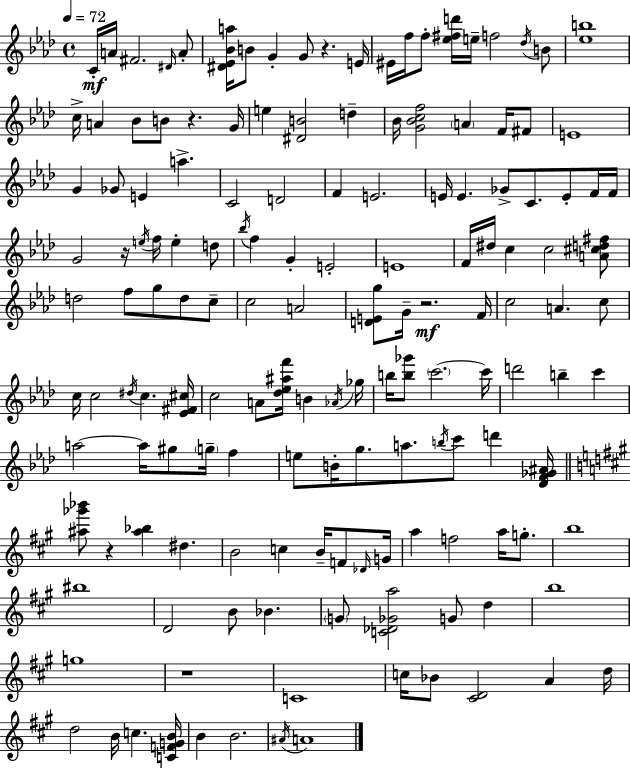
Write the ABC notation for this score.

X:1
T:
M:C
L:1/8
Q:1/4=72
K:Fm
!mf!.C/2 =A/2 ^F6 {^D/2} .=A | [^DEB=a]/2 =B .G2 G z3 =E/2 | ^E/2 f/2 .f [_e^f=d']/2 !tenuto!=e/2 =f4 {/_d/2} =B | [e=b]8 |
!accent!c/2 =A2 B =B z3 G/2 | =e2 [^D=B]4 !tenuto!=d2 | B/2 [GBcf]4 =A2 F/2 ^F | =E8 |
G2 _G =E2 !accent!=a3 | C4 =D4 | F2 =E6 | =E/2 =E3 !accent!_G C3/2 .=E F/2 F/2 |
G4 z/2 {/=e/2} f/2 .=e2 =d | {/b/2} f2 .G2 .=E4 | =E8 | F/2 ^d/2 c2 c4 [=A^c=d^f] |
=d4 f g =d !tenuto!c | c4 =A4 | [=D=Eg] !tenuto!G/2 !mf!z6 F/2 | c4 =A3 c |
c/2 c4 {/^d/2} c3 [E^F^c]/2 | c4 =A [de^af']/2 =B2 {/_A/2} _g/2 | =b/2 [=b_g'] c'6- c'/2 | =d'4 !tenuto!=b2 c'2 |
=a4- =a/2 ^g !tenuto!=g/2 f2 | =e .=B/2 g3/2 =a3/2 {/=b/2} c' =d'2 [_DF_G^A]/2 ||
K:A
[^a_g'_b'] z2 [^a_b]2 ^d3 | B4 =c2 !tenuto!B/2 =F {_D/2} =G/2 | a2 =f4 a/2 .=g3/2 | b8 |
^b8 | D4 B _B3 | =G [=C_D_Ga]4 =G =d2 | b8 |
=g8 | z8 | =C8 | =c/2 _B [^CD]4 A2 d/2 |
d4 B/2 =c3 [=C=F=GB]/2 | B2 B6 | {/^A/2} =A8 |]